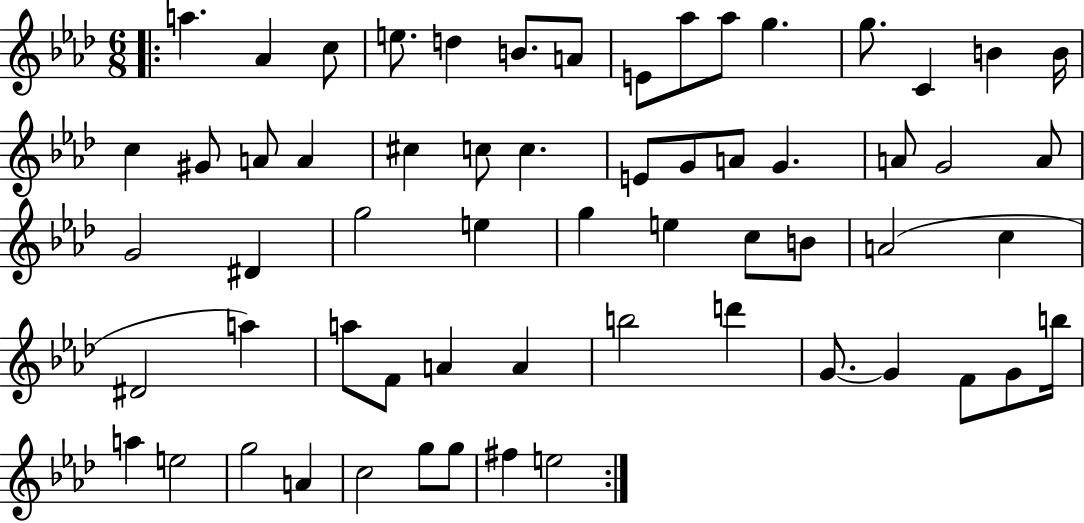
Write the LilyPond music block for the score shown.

{
  \clef treble
  \numericTimeSignature
  \time 6/8
  \key aes \major
  \repeat volta 2 { \bar ".|:" a''4. aes'4 c''8 | e''8. d''4 b'8. a'8 | e'8 aes''8 aes''8 g''4. | g''8. c'4 b'4 b'16 | \break c''4 gis'8 a'8 a'4 | cis''4 c''8 c''4. | e'8 g'8 a'8 g'4. | a'8 g'2 a'8 | \break g'2 dis'4 | g''2 e''4 | g''4 e''4 c''8 b'8 | a'2( c''4 | \break dis'2 a''4) | a''8 f'8 a'4 a'4 | b''2 d'''4 | g'8.~ g'4 f'8 g'8 b''16 | \break a''4 e''2 | g''2 a'4 | c''2 g''8 g''8 | fis''4 e''2 | \break }
}